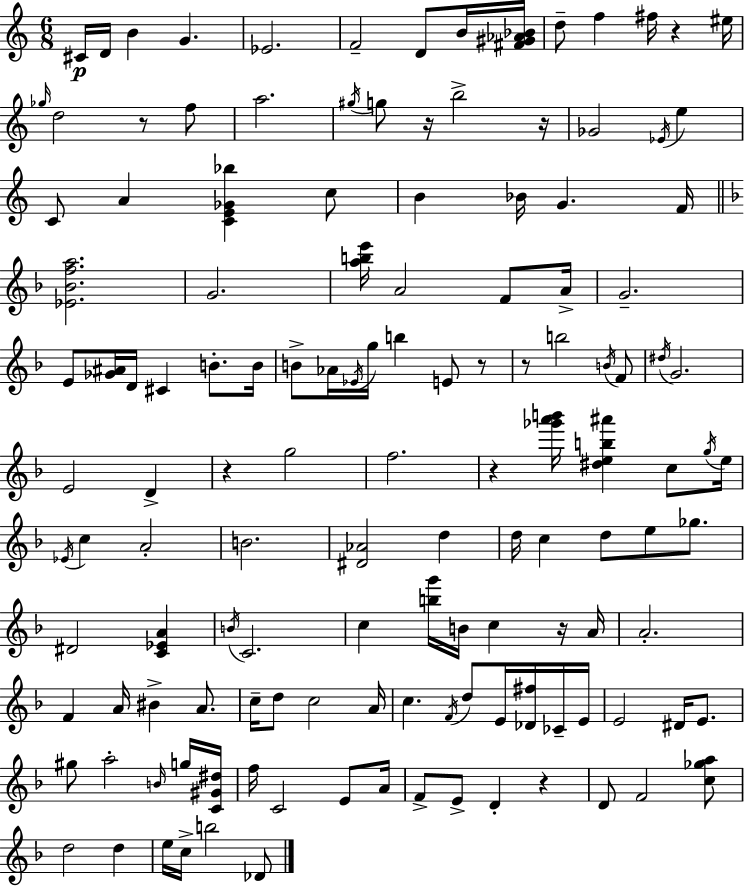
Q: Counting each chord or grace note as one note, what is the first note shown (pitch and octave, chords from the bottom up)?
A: C#4